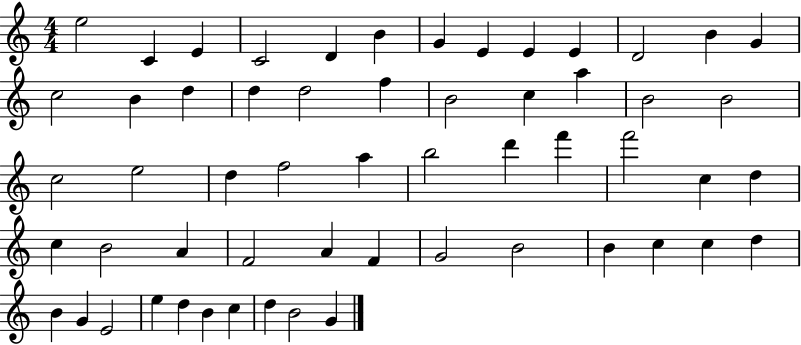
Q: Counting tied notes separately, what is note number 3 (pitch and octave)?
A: E4